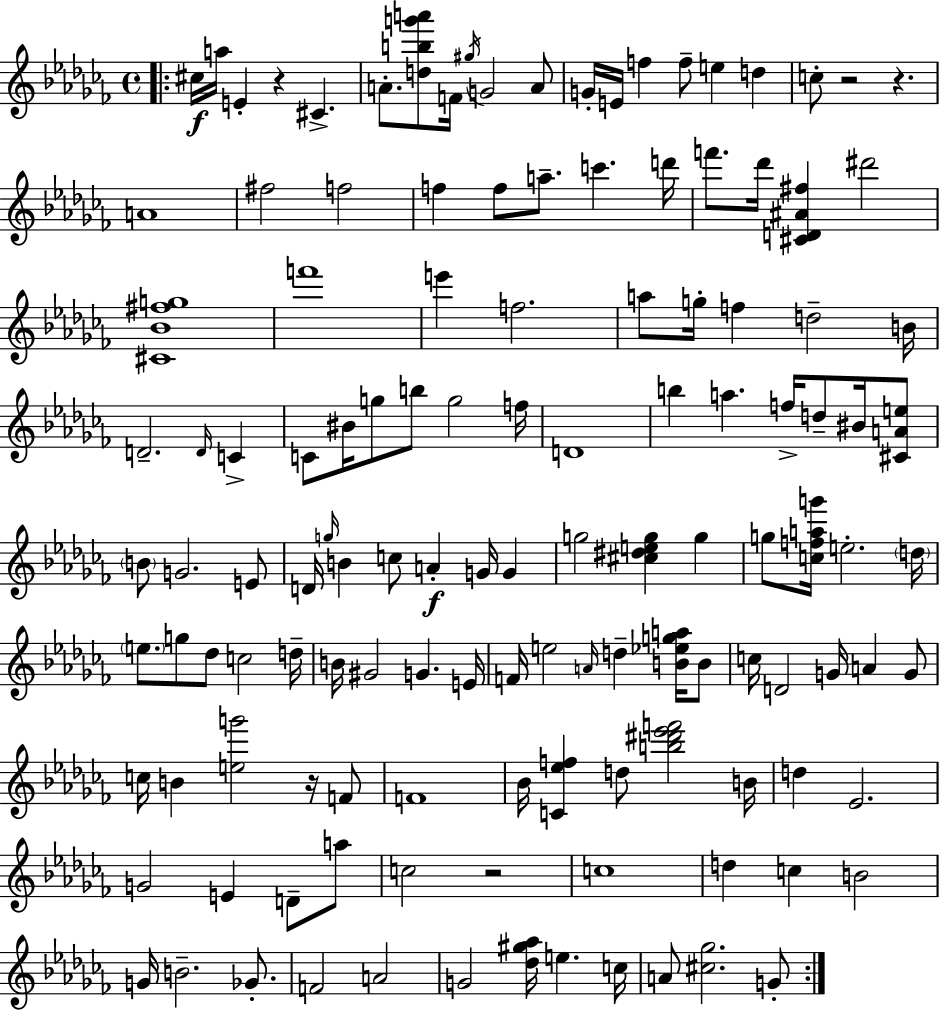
C#5/s A5/s E4/q R/q C#4/q. A4/e. [D5,B5,G6,A6]/e F4/s {G#5/s} G4/h A4/e G4/s E4/s F5/q F5/e E5/q D5/q C5/e R/h R/q. A4/w F#5/h F5/h F5/q F5/e A5/e. C6/q. D6/s F6/e. Db6/s [C#4,D4,A#4,F#5]/q D#6/h [C#4,Bb4,F#5,G5]/w F6/w E6/q F5/h. A5/e G5/s F5/q D5/h B4/s D4/h. {D4/s} C4/q C4/e B#4/s G5/e B5/e G5/h F5/s D4/w B5/q A5/q. F5/s D5/e B#4/s [C#4,A4,E5]/e B4/e G4/h. E4/e D4/s {G5/s} B4/q C5/e A4/q G4/s G4/q G5/h [C#5,D#5,E5,G5]/q G5/q G5/e [C5,F5,A5,G6]/s E5/h. D5/s E5/e. G5/e Db5/e C5/h D5/s B4/s G#4/h G4/q. E4/s F4/s E5/h {A4/s} D5/q [B4,Eb5,G5,A5]/s B4/e C5/s D4/h G4/s A4/q G4/e C5/s B4/q [E5,G6]/h R/s F4/e F4/w Bb4/s [C4,Eb5,F5]/q D5/e [B5,D#6,Eb6,F6]/h B4/s D5/q Eb4/h. G4/h E4/q D4/e A5/e C5/h R/h C5/w D5/q C5/q B4/h G4/s B4/h. Gb4/e. F4/h A4/h G4/h [Db5,G#5,Ab5]/s E5/q. C5/s A4/e [C#5,Gb5]/h. G4/e